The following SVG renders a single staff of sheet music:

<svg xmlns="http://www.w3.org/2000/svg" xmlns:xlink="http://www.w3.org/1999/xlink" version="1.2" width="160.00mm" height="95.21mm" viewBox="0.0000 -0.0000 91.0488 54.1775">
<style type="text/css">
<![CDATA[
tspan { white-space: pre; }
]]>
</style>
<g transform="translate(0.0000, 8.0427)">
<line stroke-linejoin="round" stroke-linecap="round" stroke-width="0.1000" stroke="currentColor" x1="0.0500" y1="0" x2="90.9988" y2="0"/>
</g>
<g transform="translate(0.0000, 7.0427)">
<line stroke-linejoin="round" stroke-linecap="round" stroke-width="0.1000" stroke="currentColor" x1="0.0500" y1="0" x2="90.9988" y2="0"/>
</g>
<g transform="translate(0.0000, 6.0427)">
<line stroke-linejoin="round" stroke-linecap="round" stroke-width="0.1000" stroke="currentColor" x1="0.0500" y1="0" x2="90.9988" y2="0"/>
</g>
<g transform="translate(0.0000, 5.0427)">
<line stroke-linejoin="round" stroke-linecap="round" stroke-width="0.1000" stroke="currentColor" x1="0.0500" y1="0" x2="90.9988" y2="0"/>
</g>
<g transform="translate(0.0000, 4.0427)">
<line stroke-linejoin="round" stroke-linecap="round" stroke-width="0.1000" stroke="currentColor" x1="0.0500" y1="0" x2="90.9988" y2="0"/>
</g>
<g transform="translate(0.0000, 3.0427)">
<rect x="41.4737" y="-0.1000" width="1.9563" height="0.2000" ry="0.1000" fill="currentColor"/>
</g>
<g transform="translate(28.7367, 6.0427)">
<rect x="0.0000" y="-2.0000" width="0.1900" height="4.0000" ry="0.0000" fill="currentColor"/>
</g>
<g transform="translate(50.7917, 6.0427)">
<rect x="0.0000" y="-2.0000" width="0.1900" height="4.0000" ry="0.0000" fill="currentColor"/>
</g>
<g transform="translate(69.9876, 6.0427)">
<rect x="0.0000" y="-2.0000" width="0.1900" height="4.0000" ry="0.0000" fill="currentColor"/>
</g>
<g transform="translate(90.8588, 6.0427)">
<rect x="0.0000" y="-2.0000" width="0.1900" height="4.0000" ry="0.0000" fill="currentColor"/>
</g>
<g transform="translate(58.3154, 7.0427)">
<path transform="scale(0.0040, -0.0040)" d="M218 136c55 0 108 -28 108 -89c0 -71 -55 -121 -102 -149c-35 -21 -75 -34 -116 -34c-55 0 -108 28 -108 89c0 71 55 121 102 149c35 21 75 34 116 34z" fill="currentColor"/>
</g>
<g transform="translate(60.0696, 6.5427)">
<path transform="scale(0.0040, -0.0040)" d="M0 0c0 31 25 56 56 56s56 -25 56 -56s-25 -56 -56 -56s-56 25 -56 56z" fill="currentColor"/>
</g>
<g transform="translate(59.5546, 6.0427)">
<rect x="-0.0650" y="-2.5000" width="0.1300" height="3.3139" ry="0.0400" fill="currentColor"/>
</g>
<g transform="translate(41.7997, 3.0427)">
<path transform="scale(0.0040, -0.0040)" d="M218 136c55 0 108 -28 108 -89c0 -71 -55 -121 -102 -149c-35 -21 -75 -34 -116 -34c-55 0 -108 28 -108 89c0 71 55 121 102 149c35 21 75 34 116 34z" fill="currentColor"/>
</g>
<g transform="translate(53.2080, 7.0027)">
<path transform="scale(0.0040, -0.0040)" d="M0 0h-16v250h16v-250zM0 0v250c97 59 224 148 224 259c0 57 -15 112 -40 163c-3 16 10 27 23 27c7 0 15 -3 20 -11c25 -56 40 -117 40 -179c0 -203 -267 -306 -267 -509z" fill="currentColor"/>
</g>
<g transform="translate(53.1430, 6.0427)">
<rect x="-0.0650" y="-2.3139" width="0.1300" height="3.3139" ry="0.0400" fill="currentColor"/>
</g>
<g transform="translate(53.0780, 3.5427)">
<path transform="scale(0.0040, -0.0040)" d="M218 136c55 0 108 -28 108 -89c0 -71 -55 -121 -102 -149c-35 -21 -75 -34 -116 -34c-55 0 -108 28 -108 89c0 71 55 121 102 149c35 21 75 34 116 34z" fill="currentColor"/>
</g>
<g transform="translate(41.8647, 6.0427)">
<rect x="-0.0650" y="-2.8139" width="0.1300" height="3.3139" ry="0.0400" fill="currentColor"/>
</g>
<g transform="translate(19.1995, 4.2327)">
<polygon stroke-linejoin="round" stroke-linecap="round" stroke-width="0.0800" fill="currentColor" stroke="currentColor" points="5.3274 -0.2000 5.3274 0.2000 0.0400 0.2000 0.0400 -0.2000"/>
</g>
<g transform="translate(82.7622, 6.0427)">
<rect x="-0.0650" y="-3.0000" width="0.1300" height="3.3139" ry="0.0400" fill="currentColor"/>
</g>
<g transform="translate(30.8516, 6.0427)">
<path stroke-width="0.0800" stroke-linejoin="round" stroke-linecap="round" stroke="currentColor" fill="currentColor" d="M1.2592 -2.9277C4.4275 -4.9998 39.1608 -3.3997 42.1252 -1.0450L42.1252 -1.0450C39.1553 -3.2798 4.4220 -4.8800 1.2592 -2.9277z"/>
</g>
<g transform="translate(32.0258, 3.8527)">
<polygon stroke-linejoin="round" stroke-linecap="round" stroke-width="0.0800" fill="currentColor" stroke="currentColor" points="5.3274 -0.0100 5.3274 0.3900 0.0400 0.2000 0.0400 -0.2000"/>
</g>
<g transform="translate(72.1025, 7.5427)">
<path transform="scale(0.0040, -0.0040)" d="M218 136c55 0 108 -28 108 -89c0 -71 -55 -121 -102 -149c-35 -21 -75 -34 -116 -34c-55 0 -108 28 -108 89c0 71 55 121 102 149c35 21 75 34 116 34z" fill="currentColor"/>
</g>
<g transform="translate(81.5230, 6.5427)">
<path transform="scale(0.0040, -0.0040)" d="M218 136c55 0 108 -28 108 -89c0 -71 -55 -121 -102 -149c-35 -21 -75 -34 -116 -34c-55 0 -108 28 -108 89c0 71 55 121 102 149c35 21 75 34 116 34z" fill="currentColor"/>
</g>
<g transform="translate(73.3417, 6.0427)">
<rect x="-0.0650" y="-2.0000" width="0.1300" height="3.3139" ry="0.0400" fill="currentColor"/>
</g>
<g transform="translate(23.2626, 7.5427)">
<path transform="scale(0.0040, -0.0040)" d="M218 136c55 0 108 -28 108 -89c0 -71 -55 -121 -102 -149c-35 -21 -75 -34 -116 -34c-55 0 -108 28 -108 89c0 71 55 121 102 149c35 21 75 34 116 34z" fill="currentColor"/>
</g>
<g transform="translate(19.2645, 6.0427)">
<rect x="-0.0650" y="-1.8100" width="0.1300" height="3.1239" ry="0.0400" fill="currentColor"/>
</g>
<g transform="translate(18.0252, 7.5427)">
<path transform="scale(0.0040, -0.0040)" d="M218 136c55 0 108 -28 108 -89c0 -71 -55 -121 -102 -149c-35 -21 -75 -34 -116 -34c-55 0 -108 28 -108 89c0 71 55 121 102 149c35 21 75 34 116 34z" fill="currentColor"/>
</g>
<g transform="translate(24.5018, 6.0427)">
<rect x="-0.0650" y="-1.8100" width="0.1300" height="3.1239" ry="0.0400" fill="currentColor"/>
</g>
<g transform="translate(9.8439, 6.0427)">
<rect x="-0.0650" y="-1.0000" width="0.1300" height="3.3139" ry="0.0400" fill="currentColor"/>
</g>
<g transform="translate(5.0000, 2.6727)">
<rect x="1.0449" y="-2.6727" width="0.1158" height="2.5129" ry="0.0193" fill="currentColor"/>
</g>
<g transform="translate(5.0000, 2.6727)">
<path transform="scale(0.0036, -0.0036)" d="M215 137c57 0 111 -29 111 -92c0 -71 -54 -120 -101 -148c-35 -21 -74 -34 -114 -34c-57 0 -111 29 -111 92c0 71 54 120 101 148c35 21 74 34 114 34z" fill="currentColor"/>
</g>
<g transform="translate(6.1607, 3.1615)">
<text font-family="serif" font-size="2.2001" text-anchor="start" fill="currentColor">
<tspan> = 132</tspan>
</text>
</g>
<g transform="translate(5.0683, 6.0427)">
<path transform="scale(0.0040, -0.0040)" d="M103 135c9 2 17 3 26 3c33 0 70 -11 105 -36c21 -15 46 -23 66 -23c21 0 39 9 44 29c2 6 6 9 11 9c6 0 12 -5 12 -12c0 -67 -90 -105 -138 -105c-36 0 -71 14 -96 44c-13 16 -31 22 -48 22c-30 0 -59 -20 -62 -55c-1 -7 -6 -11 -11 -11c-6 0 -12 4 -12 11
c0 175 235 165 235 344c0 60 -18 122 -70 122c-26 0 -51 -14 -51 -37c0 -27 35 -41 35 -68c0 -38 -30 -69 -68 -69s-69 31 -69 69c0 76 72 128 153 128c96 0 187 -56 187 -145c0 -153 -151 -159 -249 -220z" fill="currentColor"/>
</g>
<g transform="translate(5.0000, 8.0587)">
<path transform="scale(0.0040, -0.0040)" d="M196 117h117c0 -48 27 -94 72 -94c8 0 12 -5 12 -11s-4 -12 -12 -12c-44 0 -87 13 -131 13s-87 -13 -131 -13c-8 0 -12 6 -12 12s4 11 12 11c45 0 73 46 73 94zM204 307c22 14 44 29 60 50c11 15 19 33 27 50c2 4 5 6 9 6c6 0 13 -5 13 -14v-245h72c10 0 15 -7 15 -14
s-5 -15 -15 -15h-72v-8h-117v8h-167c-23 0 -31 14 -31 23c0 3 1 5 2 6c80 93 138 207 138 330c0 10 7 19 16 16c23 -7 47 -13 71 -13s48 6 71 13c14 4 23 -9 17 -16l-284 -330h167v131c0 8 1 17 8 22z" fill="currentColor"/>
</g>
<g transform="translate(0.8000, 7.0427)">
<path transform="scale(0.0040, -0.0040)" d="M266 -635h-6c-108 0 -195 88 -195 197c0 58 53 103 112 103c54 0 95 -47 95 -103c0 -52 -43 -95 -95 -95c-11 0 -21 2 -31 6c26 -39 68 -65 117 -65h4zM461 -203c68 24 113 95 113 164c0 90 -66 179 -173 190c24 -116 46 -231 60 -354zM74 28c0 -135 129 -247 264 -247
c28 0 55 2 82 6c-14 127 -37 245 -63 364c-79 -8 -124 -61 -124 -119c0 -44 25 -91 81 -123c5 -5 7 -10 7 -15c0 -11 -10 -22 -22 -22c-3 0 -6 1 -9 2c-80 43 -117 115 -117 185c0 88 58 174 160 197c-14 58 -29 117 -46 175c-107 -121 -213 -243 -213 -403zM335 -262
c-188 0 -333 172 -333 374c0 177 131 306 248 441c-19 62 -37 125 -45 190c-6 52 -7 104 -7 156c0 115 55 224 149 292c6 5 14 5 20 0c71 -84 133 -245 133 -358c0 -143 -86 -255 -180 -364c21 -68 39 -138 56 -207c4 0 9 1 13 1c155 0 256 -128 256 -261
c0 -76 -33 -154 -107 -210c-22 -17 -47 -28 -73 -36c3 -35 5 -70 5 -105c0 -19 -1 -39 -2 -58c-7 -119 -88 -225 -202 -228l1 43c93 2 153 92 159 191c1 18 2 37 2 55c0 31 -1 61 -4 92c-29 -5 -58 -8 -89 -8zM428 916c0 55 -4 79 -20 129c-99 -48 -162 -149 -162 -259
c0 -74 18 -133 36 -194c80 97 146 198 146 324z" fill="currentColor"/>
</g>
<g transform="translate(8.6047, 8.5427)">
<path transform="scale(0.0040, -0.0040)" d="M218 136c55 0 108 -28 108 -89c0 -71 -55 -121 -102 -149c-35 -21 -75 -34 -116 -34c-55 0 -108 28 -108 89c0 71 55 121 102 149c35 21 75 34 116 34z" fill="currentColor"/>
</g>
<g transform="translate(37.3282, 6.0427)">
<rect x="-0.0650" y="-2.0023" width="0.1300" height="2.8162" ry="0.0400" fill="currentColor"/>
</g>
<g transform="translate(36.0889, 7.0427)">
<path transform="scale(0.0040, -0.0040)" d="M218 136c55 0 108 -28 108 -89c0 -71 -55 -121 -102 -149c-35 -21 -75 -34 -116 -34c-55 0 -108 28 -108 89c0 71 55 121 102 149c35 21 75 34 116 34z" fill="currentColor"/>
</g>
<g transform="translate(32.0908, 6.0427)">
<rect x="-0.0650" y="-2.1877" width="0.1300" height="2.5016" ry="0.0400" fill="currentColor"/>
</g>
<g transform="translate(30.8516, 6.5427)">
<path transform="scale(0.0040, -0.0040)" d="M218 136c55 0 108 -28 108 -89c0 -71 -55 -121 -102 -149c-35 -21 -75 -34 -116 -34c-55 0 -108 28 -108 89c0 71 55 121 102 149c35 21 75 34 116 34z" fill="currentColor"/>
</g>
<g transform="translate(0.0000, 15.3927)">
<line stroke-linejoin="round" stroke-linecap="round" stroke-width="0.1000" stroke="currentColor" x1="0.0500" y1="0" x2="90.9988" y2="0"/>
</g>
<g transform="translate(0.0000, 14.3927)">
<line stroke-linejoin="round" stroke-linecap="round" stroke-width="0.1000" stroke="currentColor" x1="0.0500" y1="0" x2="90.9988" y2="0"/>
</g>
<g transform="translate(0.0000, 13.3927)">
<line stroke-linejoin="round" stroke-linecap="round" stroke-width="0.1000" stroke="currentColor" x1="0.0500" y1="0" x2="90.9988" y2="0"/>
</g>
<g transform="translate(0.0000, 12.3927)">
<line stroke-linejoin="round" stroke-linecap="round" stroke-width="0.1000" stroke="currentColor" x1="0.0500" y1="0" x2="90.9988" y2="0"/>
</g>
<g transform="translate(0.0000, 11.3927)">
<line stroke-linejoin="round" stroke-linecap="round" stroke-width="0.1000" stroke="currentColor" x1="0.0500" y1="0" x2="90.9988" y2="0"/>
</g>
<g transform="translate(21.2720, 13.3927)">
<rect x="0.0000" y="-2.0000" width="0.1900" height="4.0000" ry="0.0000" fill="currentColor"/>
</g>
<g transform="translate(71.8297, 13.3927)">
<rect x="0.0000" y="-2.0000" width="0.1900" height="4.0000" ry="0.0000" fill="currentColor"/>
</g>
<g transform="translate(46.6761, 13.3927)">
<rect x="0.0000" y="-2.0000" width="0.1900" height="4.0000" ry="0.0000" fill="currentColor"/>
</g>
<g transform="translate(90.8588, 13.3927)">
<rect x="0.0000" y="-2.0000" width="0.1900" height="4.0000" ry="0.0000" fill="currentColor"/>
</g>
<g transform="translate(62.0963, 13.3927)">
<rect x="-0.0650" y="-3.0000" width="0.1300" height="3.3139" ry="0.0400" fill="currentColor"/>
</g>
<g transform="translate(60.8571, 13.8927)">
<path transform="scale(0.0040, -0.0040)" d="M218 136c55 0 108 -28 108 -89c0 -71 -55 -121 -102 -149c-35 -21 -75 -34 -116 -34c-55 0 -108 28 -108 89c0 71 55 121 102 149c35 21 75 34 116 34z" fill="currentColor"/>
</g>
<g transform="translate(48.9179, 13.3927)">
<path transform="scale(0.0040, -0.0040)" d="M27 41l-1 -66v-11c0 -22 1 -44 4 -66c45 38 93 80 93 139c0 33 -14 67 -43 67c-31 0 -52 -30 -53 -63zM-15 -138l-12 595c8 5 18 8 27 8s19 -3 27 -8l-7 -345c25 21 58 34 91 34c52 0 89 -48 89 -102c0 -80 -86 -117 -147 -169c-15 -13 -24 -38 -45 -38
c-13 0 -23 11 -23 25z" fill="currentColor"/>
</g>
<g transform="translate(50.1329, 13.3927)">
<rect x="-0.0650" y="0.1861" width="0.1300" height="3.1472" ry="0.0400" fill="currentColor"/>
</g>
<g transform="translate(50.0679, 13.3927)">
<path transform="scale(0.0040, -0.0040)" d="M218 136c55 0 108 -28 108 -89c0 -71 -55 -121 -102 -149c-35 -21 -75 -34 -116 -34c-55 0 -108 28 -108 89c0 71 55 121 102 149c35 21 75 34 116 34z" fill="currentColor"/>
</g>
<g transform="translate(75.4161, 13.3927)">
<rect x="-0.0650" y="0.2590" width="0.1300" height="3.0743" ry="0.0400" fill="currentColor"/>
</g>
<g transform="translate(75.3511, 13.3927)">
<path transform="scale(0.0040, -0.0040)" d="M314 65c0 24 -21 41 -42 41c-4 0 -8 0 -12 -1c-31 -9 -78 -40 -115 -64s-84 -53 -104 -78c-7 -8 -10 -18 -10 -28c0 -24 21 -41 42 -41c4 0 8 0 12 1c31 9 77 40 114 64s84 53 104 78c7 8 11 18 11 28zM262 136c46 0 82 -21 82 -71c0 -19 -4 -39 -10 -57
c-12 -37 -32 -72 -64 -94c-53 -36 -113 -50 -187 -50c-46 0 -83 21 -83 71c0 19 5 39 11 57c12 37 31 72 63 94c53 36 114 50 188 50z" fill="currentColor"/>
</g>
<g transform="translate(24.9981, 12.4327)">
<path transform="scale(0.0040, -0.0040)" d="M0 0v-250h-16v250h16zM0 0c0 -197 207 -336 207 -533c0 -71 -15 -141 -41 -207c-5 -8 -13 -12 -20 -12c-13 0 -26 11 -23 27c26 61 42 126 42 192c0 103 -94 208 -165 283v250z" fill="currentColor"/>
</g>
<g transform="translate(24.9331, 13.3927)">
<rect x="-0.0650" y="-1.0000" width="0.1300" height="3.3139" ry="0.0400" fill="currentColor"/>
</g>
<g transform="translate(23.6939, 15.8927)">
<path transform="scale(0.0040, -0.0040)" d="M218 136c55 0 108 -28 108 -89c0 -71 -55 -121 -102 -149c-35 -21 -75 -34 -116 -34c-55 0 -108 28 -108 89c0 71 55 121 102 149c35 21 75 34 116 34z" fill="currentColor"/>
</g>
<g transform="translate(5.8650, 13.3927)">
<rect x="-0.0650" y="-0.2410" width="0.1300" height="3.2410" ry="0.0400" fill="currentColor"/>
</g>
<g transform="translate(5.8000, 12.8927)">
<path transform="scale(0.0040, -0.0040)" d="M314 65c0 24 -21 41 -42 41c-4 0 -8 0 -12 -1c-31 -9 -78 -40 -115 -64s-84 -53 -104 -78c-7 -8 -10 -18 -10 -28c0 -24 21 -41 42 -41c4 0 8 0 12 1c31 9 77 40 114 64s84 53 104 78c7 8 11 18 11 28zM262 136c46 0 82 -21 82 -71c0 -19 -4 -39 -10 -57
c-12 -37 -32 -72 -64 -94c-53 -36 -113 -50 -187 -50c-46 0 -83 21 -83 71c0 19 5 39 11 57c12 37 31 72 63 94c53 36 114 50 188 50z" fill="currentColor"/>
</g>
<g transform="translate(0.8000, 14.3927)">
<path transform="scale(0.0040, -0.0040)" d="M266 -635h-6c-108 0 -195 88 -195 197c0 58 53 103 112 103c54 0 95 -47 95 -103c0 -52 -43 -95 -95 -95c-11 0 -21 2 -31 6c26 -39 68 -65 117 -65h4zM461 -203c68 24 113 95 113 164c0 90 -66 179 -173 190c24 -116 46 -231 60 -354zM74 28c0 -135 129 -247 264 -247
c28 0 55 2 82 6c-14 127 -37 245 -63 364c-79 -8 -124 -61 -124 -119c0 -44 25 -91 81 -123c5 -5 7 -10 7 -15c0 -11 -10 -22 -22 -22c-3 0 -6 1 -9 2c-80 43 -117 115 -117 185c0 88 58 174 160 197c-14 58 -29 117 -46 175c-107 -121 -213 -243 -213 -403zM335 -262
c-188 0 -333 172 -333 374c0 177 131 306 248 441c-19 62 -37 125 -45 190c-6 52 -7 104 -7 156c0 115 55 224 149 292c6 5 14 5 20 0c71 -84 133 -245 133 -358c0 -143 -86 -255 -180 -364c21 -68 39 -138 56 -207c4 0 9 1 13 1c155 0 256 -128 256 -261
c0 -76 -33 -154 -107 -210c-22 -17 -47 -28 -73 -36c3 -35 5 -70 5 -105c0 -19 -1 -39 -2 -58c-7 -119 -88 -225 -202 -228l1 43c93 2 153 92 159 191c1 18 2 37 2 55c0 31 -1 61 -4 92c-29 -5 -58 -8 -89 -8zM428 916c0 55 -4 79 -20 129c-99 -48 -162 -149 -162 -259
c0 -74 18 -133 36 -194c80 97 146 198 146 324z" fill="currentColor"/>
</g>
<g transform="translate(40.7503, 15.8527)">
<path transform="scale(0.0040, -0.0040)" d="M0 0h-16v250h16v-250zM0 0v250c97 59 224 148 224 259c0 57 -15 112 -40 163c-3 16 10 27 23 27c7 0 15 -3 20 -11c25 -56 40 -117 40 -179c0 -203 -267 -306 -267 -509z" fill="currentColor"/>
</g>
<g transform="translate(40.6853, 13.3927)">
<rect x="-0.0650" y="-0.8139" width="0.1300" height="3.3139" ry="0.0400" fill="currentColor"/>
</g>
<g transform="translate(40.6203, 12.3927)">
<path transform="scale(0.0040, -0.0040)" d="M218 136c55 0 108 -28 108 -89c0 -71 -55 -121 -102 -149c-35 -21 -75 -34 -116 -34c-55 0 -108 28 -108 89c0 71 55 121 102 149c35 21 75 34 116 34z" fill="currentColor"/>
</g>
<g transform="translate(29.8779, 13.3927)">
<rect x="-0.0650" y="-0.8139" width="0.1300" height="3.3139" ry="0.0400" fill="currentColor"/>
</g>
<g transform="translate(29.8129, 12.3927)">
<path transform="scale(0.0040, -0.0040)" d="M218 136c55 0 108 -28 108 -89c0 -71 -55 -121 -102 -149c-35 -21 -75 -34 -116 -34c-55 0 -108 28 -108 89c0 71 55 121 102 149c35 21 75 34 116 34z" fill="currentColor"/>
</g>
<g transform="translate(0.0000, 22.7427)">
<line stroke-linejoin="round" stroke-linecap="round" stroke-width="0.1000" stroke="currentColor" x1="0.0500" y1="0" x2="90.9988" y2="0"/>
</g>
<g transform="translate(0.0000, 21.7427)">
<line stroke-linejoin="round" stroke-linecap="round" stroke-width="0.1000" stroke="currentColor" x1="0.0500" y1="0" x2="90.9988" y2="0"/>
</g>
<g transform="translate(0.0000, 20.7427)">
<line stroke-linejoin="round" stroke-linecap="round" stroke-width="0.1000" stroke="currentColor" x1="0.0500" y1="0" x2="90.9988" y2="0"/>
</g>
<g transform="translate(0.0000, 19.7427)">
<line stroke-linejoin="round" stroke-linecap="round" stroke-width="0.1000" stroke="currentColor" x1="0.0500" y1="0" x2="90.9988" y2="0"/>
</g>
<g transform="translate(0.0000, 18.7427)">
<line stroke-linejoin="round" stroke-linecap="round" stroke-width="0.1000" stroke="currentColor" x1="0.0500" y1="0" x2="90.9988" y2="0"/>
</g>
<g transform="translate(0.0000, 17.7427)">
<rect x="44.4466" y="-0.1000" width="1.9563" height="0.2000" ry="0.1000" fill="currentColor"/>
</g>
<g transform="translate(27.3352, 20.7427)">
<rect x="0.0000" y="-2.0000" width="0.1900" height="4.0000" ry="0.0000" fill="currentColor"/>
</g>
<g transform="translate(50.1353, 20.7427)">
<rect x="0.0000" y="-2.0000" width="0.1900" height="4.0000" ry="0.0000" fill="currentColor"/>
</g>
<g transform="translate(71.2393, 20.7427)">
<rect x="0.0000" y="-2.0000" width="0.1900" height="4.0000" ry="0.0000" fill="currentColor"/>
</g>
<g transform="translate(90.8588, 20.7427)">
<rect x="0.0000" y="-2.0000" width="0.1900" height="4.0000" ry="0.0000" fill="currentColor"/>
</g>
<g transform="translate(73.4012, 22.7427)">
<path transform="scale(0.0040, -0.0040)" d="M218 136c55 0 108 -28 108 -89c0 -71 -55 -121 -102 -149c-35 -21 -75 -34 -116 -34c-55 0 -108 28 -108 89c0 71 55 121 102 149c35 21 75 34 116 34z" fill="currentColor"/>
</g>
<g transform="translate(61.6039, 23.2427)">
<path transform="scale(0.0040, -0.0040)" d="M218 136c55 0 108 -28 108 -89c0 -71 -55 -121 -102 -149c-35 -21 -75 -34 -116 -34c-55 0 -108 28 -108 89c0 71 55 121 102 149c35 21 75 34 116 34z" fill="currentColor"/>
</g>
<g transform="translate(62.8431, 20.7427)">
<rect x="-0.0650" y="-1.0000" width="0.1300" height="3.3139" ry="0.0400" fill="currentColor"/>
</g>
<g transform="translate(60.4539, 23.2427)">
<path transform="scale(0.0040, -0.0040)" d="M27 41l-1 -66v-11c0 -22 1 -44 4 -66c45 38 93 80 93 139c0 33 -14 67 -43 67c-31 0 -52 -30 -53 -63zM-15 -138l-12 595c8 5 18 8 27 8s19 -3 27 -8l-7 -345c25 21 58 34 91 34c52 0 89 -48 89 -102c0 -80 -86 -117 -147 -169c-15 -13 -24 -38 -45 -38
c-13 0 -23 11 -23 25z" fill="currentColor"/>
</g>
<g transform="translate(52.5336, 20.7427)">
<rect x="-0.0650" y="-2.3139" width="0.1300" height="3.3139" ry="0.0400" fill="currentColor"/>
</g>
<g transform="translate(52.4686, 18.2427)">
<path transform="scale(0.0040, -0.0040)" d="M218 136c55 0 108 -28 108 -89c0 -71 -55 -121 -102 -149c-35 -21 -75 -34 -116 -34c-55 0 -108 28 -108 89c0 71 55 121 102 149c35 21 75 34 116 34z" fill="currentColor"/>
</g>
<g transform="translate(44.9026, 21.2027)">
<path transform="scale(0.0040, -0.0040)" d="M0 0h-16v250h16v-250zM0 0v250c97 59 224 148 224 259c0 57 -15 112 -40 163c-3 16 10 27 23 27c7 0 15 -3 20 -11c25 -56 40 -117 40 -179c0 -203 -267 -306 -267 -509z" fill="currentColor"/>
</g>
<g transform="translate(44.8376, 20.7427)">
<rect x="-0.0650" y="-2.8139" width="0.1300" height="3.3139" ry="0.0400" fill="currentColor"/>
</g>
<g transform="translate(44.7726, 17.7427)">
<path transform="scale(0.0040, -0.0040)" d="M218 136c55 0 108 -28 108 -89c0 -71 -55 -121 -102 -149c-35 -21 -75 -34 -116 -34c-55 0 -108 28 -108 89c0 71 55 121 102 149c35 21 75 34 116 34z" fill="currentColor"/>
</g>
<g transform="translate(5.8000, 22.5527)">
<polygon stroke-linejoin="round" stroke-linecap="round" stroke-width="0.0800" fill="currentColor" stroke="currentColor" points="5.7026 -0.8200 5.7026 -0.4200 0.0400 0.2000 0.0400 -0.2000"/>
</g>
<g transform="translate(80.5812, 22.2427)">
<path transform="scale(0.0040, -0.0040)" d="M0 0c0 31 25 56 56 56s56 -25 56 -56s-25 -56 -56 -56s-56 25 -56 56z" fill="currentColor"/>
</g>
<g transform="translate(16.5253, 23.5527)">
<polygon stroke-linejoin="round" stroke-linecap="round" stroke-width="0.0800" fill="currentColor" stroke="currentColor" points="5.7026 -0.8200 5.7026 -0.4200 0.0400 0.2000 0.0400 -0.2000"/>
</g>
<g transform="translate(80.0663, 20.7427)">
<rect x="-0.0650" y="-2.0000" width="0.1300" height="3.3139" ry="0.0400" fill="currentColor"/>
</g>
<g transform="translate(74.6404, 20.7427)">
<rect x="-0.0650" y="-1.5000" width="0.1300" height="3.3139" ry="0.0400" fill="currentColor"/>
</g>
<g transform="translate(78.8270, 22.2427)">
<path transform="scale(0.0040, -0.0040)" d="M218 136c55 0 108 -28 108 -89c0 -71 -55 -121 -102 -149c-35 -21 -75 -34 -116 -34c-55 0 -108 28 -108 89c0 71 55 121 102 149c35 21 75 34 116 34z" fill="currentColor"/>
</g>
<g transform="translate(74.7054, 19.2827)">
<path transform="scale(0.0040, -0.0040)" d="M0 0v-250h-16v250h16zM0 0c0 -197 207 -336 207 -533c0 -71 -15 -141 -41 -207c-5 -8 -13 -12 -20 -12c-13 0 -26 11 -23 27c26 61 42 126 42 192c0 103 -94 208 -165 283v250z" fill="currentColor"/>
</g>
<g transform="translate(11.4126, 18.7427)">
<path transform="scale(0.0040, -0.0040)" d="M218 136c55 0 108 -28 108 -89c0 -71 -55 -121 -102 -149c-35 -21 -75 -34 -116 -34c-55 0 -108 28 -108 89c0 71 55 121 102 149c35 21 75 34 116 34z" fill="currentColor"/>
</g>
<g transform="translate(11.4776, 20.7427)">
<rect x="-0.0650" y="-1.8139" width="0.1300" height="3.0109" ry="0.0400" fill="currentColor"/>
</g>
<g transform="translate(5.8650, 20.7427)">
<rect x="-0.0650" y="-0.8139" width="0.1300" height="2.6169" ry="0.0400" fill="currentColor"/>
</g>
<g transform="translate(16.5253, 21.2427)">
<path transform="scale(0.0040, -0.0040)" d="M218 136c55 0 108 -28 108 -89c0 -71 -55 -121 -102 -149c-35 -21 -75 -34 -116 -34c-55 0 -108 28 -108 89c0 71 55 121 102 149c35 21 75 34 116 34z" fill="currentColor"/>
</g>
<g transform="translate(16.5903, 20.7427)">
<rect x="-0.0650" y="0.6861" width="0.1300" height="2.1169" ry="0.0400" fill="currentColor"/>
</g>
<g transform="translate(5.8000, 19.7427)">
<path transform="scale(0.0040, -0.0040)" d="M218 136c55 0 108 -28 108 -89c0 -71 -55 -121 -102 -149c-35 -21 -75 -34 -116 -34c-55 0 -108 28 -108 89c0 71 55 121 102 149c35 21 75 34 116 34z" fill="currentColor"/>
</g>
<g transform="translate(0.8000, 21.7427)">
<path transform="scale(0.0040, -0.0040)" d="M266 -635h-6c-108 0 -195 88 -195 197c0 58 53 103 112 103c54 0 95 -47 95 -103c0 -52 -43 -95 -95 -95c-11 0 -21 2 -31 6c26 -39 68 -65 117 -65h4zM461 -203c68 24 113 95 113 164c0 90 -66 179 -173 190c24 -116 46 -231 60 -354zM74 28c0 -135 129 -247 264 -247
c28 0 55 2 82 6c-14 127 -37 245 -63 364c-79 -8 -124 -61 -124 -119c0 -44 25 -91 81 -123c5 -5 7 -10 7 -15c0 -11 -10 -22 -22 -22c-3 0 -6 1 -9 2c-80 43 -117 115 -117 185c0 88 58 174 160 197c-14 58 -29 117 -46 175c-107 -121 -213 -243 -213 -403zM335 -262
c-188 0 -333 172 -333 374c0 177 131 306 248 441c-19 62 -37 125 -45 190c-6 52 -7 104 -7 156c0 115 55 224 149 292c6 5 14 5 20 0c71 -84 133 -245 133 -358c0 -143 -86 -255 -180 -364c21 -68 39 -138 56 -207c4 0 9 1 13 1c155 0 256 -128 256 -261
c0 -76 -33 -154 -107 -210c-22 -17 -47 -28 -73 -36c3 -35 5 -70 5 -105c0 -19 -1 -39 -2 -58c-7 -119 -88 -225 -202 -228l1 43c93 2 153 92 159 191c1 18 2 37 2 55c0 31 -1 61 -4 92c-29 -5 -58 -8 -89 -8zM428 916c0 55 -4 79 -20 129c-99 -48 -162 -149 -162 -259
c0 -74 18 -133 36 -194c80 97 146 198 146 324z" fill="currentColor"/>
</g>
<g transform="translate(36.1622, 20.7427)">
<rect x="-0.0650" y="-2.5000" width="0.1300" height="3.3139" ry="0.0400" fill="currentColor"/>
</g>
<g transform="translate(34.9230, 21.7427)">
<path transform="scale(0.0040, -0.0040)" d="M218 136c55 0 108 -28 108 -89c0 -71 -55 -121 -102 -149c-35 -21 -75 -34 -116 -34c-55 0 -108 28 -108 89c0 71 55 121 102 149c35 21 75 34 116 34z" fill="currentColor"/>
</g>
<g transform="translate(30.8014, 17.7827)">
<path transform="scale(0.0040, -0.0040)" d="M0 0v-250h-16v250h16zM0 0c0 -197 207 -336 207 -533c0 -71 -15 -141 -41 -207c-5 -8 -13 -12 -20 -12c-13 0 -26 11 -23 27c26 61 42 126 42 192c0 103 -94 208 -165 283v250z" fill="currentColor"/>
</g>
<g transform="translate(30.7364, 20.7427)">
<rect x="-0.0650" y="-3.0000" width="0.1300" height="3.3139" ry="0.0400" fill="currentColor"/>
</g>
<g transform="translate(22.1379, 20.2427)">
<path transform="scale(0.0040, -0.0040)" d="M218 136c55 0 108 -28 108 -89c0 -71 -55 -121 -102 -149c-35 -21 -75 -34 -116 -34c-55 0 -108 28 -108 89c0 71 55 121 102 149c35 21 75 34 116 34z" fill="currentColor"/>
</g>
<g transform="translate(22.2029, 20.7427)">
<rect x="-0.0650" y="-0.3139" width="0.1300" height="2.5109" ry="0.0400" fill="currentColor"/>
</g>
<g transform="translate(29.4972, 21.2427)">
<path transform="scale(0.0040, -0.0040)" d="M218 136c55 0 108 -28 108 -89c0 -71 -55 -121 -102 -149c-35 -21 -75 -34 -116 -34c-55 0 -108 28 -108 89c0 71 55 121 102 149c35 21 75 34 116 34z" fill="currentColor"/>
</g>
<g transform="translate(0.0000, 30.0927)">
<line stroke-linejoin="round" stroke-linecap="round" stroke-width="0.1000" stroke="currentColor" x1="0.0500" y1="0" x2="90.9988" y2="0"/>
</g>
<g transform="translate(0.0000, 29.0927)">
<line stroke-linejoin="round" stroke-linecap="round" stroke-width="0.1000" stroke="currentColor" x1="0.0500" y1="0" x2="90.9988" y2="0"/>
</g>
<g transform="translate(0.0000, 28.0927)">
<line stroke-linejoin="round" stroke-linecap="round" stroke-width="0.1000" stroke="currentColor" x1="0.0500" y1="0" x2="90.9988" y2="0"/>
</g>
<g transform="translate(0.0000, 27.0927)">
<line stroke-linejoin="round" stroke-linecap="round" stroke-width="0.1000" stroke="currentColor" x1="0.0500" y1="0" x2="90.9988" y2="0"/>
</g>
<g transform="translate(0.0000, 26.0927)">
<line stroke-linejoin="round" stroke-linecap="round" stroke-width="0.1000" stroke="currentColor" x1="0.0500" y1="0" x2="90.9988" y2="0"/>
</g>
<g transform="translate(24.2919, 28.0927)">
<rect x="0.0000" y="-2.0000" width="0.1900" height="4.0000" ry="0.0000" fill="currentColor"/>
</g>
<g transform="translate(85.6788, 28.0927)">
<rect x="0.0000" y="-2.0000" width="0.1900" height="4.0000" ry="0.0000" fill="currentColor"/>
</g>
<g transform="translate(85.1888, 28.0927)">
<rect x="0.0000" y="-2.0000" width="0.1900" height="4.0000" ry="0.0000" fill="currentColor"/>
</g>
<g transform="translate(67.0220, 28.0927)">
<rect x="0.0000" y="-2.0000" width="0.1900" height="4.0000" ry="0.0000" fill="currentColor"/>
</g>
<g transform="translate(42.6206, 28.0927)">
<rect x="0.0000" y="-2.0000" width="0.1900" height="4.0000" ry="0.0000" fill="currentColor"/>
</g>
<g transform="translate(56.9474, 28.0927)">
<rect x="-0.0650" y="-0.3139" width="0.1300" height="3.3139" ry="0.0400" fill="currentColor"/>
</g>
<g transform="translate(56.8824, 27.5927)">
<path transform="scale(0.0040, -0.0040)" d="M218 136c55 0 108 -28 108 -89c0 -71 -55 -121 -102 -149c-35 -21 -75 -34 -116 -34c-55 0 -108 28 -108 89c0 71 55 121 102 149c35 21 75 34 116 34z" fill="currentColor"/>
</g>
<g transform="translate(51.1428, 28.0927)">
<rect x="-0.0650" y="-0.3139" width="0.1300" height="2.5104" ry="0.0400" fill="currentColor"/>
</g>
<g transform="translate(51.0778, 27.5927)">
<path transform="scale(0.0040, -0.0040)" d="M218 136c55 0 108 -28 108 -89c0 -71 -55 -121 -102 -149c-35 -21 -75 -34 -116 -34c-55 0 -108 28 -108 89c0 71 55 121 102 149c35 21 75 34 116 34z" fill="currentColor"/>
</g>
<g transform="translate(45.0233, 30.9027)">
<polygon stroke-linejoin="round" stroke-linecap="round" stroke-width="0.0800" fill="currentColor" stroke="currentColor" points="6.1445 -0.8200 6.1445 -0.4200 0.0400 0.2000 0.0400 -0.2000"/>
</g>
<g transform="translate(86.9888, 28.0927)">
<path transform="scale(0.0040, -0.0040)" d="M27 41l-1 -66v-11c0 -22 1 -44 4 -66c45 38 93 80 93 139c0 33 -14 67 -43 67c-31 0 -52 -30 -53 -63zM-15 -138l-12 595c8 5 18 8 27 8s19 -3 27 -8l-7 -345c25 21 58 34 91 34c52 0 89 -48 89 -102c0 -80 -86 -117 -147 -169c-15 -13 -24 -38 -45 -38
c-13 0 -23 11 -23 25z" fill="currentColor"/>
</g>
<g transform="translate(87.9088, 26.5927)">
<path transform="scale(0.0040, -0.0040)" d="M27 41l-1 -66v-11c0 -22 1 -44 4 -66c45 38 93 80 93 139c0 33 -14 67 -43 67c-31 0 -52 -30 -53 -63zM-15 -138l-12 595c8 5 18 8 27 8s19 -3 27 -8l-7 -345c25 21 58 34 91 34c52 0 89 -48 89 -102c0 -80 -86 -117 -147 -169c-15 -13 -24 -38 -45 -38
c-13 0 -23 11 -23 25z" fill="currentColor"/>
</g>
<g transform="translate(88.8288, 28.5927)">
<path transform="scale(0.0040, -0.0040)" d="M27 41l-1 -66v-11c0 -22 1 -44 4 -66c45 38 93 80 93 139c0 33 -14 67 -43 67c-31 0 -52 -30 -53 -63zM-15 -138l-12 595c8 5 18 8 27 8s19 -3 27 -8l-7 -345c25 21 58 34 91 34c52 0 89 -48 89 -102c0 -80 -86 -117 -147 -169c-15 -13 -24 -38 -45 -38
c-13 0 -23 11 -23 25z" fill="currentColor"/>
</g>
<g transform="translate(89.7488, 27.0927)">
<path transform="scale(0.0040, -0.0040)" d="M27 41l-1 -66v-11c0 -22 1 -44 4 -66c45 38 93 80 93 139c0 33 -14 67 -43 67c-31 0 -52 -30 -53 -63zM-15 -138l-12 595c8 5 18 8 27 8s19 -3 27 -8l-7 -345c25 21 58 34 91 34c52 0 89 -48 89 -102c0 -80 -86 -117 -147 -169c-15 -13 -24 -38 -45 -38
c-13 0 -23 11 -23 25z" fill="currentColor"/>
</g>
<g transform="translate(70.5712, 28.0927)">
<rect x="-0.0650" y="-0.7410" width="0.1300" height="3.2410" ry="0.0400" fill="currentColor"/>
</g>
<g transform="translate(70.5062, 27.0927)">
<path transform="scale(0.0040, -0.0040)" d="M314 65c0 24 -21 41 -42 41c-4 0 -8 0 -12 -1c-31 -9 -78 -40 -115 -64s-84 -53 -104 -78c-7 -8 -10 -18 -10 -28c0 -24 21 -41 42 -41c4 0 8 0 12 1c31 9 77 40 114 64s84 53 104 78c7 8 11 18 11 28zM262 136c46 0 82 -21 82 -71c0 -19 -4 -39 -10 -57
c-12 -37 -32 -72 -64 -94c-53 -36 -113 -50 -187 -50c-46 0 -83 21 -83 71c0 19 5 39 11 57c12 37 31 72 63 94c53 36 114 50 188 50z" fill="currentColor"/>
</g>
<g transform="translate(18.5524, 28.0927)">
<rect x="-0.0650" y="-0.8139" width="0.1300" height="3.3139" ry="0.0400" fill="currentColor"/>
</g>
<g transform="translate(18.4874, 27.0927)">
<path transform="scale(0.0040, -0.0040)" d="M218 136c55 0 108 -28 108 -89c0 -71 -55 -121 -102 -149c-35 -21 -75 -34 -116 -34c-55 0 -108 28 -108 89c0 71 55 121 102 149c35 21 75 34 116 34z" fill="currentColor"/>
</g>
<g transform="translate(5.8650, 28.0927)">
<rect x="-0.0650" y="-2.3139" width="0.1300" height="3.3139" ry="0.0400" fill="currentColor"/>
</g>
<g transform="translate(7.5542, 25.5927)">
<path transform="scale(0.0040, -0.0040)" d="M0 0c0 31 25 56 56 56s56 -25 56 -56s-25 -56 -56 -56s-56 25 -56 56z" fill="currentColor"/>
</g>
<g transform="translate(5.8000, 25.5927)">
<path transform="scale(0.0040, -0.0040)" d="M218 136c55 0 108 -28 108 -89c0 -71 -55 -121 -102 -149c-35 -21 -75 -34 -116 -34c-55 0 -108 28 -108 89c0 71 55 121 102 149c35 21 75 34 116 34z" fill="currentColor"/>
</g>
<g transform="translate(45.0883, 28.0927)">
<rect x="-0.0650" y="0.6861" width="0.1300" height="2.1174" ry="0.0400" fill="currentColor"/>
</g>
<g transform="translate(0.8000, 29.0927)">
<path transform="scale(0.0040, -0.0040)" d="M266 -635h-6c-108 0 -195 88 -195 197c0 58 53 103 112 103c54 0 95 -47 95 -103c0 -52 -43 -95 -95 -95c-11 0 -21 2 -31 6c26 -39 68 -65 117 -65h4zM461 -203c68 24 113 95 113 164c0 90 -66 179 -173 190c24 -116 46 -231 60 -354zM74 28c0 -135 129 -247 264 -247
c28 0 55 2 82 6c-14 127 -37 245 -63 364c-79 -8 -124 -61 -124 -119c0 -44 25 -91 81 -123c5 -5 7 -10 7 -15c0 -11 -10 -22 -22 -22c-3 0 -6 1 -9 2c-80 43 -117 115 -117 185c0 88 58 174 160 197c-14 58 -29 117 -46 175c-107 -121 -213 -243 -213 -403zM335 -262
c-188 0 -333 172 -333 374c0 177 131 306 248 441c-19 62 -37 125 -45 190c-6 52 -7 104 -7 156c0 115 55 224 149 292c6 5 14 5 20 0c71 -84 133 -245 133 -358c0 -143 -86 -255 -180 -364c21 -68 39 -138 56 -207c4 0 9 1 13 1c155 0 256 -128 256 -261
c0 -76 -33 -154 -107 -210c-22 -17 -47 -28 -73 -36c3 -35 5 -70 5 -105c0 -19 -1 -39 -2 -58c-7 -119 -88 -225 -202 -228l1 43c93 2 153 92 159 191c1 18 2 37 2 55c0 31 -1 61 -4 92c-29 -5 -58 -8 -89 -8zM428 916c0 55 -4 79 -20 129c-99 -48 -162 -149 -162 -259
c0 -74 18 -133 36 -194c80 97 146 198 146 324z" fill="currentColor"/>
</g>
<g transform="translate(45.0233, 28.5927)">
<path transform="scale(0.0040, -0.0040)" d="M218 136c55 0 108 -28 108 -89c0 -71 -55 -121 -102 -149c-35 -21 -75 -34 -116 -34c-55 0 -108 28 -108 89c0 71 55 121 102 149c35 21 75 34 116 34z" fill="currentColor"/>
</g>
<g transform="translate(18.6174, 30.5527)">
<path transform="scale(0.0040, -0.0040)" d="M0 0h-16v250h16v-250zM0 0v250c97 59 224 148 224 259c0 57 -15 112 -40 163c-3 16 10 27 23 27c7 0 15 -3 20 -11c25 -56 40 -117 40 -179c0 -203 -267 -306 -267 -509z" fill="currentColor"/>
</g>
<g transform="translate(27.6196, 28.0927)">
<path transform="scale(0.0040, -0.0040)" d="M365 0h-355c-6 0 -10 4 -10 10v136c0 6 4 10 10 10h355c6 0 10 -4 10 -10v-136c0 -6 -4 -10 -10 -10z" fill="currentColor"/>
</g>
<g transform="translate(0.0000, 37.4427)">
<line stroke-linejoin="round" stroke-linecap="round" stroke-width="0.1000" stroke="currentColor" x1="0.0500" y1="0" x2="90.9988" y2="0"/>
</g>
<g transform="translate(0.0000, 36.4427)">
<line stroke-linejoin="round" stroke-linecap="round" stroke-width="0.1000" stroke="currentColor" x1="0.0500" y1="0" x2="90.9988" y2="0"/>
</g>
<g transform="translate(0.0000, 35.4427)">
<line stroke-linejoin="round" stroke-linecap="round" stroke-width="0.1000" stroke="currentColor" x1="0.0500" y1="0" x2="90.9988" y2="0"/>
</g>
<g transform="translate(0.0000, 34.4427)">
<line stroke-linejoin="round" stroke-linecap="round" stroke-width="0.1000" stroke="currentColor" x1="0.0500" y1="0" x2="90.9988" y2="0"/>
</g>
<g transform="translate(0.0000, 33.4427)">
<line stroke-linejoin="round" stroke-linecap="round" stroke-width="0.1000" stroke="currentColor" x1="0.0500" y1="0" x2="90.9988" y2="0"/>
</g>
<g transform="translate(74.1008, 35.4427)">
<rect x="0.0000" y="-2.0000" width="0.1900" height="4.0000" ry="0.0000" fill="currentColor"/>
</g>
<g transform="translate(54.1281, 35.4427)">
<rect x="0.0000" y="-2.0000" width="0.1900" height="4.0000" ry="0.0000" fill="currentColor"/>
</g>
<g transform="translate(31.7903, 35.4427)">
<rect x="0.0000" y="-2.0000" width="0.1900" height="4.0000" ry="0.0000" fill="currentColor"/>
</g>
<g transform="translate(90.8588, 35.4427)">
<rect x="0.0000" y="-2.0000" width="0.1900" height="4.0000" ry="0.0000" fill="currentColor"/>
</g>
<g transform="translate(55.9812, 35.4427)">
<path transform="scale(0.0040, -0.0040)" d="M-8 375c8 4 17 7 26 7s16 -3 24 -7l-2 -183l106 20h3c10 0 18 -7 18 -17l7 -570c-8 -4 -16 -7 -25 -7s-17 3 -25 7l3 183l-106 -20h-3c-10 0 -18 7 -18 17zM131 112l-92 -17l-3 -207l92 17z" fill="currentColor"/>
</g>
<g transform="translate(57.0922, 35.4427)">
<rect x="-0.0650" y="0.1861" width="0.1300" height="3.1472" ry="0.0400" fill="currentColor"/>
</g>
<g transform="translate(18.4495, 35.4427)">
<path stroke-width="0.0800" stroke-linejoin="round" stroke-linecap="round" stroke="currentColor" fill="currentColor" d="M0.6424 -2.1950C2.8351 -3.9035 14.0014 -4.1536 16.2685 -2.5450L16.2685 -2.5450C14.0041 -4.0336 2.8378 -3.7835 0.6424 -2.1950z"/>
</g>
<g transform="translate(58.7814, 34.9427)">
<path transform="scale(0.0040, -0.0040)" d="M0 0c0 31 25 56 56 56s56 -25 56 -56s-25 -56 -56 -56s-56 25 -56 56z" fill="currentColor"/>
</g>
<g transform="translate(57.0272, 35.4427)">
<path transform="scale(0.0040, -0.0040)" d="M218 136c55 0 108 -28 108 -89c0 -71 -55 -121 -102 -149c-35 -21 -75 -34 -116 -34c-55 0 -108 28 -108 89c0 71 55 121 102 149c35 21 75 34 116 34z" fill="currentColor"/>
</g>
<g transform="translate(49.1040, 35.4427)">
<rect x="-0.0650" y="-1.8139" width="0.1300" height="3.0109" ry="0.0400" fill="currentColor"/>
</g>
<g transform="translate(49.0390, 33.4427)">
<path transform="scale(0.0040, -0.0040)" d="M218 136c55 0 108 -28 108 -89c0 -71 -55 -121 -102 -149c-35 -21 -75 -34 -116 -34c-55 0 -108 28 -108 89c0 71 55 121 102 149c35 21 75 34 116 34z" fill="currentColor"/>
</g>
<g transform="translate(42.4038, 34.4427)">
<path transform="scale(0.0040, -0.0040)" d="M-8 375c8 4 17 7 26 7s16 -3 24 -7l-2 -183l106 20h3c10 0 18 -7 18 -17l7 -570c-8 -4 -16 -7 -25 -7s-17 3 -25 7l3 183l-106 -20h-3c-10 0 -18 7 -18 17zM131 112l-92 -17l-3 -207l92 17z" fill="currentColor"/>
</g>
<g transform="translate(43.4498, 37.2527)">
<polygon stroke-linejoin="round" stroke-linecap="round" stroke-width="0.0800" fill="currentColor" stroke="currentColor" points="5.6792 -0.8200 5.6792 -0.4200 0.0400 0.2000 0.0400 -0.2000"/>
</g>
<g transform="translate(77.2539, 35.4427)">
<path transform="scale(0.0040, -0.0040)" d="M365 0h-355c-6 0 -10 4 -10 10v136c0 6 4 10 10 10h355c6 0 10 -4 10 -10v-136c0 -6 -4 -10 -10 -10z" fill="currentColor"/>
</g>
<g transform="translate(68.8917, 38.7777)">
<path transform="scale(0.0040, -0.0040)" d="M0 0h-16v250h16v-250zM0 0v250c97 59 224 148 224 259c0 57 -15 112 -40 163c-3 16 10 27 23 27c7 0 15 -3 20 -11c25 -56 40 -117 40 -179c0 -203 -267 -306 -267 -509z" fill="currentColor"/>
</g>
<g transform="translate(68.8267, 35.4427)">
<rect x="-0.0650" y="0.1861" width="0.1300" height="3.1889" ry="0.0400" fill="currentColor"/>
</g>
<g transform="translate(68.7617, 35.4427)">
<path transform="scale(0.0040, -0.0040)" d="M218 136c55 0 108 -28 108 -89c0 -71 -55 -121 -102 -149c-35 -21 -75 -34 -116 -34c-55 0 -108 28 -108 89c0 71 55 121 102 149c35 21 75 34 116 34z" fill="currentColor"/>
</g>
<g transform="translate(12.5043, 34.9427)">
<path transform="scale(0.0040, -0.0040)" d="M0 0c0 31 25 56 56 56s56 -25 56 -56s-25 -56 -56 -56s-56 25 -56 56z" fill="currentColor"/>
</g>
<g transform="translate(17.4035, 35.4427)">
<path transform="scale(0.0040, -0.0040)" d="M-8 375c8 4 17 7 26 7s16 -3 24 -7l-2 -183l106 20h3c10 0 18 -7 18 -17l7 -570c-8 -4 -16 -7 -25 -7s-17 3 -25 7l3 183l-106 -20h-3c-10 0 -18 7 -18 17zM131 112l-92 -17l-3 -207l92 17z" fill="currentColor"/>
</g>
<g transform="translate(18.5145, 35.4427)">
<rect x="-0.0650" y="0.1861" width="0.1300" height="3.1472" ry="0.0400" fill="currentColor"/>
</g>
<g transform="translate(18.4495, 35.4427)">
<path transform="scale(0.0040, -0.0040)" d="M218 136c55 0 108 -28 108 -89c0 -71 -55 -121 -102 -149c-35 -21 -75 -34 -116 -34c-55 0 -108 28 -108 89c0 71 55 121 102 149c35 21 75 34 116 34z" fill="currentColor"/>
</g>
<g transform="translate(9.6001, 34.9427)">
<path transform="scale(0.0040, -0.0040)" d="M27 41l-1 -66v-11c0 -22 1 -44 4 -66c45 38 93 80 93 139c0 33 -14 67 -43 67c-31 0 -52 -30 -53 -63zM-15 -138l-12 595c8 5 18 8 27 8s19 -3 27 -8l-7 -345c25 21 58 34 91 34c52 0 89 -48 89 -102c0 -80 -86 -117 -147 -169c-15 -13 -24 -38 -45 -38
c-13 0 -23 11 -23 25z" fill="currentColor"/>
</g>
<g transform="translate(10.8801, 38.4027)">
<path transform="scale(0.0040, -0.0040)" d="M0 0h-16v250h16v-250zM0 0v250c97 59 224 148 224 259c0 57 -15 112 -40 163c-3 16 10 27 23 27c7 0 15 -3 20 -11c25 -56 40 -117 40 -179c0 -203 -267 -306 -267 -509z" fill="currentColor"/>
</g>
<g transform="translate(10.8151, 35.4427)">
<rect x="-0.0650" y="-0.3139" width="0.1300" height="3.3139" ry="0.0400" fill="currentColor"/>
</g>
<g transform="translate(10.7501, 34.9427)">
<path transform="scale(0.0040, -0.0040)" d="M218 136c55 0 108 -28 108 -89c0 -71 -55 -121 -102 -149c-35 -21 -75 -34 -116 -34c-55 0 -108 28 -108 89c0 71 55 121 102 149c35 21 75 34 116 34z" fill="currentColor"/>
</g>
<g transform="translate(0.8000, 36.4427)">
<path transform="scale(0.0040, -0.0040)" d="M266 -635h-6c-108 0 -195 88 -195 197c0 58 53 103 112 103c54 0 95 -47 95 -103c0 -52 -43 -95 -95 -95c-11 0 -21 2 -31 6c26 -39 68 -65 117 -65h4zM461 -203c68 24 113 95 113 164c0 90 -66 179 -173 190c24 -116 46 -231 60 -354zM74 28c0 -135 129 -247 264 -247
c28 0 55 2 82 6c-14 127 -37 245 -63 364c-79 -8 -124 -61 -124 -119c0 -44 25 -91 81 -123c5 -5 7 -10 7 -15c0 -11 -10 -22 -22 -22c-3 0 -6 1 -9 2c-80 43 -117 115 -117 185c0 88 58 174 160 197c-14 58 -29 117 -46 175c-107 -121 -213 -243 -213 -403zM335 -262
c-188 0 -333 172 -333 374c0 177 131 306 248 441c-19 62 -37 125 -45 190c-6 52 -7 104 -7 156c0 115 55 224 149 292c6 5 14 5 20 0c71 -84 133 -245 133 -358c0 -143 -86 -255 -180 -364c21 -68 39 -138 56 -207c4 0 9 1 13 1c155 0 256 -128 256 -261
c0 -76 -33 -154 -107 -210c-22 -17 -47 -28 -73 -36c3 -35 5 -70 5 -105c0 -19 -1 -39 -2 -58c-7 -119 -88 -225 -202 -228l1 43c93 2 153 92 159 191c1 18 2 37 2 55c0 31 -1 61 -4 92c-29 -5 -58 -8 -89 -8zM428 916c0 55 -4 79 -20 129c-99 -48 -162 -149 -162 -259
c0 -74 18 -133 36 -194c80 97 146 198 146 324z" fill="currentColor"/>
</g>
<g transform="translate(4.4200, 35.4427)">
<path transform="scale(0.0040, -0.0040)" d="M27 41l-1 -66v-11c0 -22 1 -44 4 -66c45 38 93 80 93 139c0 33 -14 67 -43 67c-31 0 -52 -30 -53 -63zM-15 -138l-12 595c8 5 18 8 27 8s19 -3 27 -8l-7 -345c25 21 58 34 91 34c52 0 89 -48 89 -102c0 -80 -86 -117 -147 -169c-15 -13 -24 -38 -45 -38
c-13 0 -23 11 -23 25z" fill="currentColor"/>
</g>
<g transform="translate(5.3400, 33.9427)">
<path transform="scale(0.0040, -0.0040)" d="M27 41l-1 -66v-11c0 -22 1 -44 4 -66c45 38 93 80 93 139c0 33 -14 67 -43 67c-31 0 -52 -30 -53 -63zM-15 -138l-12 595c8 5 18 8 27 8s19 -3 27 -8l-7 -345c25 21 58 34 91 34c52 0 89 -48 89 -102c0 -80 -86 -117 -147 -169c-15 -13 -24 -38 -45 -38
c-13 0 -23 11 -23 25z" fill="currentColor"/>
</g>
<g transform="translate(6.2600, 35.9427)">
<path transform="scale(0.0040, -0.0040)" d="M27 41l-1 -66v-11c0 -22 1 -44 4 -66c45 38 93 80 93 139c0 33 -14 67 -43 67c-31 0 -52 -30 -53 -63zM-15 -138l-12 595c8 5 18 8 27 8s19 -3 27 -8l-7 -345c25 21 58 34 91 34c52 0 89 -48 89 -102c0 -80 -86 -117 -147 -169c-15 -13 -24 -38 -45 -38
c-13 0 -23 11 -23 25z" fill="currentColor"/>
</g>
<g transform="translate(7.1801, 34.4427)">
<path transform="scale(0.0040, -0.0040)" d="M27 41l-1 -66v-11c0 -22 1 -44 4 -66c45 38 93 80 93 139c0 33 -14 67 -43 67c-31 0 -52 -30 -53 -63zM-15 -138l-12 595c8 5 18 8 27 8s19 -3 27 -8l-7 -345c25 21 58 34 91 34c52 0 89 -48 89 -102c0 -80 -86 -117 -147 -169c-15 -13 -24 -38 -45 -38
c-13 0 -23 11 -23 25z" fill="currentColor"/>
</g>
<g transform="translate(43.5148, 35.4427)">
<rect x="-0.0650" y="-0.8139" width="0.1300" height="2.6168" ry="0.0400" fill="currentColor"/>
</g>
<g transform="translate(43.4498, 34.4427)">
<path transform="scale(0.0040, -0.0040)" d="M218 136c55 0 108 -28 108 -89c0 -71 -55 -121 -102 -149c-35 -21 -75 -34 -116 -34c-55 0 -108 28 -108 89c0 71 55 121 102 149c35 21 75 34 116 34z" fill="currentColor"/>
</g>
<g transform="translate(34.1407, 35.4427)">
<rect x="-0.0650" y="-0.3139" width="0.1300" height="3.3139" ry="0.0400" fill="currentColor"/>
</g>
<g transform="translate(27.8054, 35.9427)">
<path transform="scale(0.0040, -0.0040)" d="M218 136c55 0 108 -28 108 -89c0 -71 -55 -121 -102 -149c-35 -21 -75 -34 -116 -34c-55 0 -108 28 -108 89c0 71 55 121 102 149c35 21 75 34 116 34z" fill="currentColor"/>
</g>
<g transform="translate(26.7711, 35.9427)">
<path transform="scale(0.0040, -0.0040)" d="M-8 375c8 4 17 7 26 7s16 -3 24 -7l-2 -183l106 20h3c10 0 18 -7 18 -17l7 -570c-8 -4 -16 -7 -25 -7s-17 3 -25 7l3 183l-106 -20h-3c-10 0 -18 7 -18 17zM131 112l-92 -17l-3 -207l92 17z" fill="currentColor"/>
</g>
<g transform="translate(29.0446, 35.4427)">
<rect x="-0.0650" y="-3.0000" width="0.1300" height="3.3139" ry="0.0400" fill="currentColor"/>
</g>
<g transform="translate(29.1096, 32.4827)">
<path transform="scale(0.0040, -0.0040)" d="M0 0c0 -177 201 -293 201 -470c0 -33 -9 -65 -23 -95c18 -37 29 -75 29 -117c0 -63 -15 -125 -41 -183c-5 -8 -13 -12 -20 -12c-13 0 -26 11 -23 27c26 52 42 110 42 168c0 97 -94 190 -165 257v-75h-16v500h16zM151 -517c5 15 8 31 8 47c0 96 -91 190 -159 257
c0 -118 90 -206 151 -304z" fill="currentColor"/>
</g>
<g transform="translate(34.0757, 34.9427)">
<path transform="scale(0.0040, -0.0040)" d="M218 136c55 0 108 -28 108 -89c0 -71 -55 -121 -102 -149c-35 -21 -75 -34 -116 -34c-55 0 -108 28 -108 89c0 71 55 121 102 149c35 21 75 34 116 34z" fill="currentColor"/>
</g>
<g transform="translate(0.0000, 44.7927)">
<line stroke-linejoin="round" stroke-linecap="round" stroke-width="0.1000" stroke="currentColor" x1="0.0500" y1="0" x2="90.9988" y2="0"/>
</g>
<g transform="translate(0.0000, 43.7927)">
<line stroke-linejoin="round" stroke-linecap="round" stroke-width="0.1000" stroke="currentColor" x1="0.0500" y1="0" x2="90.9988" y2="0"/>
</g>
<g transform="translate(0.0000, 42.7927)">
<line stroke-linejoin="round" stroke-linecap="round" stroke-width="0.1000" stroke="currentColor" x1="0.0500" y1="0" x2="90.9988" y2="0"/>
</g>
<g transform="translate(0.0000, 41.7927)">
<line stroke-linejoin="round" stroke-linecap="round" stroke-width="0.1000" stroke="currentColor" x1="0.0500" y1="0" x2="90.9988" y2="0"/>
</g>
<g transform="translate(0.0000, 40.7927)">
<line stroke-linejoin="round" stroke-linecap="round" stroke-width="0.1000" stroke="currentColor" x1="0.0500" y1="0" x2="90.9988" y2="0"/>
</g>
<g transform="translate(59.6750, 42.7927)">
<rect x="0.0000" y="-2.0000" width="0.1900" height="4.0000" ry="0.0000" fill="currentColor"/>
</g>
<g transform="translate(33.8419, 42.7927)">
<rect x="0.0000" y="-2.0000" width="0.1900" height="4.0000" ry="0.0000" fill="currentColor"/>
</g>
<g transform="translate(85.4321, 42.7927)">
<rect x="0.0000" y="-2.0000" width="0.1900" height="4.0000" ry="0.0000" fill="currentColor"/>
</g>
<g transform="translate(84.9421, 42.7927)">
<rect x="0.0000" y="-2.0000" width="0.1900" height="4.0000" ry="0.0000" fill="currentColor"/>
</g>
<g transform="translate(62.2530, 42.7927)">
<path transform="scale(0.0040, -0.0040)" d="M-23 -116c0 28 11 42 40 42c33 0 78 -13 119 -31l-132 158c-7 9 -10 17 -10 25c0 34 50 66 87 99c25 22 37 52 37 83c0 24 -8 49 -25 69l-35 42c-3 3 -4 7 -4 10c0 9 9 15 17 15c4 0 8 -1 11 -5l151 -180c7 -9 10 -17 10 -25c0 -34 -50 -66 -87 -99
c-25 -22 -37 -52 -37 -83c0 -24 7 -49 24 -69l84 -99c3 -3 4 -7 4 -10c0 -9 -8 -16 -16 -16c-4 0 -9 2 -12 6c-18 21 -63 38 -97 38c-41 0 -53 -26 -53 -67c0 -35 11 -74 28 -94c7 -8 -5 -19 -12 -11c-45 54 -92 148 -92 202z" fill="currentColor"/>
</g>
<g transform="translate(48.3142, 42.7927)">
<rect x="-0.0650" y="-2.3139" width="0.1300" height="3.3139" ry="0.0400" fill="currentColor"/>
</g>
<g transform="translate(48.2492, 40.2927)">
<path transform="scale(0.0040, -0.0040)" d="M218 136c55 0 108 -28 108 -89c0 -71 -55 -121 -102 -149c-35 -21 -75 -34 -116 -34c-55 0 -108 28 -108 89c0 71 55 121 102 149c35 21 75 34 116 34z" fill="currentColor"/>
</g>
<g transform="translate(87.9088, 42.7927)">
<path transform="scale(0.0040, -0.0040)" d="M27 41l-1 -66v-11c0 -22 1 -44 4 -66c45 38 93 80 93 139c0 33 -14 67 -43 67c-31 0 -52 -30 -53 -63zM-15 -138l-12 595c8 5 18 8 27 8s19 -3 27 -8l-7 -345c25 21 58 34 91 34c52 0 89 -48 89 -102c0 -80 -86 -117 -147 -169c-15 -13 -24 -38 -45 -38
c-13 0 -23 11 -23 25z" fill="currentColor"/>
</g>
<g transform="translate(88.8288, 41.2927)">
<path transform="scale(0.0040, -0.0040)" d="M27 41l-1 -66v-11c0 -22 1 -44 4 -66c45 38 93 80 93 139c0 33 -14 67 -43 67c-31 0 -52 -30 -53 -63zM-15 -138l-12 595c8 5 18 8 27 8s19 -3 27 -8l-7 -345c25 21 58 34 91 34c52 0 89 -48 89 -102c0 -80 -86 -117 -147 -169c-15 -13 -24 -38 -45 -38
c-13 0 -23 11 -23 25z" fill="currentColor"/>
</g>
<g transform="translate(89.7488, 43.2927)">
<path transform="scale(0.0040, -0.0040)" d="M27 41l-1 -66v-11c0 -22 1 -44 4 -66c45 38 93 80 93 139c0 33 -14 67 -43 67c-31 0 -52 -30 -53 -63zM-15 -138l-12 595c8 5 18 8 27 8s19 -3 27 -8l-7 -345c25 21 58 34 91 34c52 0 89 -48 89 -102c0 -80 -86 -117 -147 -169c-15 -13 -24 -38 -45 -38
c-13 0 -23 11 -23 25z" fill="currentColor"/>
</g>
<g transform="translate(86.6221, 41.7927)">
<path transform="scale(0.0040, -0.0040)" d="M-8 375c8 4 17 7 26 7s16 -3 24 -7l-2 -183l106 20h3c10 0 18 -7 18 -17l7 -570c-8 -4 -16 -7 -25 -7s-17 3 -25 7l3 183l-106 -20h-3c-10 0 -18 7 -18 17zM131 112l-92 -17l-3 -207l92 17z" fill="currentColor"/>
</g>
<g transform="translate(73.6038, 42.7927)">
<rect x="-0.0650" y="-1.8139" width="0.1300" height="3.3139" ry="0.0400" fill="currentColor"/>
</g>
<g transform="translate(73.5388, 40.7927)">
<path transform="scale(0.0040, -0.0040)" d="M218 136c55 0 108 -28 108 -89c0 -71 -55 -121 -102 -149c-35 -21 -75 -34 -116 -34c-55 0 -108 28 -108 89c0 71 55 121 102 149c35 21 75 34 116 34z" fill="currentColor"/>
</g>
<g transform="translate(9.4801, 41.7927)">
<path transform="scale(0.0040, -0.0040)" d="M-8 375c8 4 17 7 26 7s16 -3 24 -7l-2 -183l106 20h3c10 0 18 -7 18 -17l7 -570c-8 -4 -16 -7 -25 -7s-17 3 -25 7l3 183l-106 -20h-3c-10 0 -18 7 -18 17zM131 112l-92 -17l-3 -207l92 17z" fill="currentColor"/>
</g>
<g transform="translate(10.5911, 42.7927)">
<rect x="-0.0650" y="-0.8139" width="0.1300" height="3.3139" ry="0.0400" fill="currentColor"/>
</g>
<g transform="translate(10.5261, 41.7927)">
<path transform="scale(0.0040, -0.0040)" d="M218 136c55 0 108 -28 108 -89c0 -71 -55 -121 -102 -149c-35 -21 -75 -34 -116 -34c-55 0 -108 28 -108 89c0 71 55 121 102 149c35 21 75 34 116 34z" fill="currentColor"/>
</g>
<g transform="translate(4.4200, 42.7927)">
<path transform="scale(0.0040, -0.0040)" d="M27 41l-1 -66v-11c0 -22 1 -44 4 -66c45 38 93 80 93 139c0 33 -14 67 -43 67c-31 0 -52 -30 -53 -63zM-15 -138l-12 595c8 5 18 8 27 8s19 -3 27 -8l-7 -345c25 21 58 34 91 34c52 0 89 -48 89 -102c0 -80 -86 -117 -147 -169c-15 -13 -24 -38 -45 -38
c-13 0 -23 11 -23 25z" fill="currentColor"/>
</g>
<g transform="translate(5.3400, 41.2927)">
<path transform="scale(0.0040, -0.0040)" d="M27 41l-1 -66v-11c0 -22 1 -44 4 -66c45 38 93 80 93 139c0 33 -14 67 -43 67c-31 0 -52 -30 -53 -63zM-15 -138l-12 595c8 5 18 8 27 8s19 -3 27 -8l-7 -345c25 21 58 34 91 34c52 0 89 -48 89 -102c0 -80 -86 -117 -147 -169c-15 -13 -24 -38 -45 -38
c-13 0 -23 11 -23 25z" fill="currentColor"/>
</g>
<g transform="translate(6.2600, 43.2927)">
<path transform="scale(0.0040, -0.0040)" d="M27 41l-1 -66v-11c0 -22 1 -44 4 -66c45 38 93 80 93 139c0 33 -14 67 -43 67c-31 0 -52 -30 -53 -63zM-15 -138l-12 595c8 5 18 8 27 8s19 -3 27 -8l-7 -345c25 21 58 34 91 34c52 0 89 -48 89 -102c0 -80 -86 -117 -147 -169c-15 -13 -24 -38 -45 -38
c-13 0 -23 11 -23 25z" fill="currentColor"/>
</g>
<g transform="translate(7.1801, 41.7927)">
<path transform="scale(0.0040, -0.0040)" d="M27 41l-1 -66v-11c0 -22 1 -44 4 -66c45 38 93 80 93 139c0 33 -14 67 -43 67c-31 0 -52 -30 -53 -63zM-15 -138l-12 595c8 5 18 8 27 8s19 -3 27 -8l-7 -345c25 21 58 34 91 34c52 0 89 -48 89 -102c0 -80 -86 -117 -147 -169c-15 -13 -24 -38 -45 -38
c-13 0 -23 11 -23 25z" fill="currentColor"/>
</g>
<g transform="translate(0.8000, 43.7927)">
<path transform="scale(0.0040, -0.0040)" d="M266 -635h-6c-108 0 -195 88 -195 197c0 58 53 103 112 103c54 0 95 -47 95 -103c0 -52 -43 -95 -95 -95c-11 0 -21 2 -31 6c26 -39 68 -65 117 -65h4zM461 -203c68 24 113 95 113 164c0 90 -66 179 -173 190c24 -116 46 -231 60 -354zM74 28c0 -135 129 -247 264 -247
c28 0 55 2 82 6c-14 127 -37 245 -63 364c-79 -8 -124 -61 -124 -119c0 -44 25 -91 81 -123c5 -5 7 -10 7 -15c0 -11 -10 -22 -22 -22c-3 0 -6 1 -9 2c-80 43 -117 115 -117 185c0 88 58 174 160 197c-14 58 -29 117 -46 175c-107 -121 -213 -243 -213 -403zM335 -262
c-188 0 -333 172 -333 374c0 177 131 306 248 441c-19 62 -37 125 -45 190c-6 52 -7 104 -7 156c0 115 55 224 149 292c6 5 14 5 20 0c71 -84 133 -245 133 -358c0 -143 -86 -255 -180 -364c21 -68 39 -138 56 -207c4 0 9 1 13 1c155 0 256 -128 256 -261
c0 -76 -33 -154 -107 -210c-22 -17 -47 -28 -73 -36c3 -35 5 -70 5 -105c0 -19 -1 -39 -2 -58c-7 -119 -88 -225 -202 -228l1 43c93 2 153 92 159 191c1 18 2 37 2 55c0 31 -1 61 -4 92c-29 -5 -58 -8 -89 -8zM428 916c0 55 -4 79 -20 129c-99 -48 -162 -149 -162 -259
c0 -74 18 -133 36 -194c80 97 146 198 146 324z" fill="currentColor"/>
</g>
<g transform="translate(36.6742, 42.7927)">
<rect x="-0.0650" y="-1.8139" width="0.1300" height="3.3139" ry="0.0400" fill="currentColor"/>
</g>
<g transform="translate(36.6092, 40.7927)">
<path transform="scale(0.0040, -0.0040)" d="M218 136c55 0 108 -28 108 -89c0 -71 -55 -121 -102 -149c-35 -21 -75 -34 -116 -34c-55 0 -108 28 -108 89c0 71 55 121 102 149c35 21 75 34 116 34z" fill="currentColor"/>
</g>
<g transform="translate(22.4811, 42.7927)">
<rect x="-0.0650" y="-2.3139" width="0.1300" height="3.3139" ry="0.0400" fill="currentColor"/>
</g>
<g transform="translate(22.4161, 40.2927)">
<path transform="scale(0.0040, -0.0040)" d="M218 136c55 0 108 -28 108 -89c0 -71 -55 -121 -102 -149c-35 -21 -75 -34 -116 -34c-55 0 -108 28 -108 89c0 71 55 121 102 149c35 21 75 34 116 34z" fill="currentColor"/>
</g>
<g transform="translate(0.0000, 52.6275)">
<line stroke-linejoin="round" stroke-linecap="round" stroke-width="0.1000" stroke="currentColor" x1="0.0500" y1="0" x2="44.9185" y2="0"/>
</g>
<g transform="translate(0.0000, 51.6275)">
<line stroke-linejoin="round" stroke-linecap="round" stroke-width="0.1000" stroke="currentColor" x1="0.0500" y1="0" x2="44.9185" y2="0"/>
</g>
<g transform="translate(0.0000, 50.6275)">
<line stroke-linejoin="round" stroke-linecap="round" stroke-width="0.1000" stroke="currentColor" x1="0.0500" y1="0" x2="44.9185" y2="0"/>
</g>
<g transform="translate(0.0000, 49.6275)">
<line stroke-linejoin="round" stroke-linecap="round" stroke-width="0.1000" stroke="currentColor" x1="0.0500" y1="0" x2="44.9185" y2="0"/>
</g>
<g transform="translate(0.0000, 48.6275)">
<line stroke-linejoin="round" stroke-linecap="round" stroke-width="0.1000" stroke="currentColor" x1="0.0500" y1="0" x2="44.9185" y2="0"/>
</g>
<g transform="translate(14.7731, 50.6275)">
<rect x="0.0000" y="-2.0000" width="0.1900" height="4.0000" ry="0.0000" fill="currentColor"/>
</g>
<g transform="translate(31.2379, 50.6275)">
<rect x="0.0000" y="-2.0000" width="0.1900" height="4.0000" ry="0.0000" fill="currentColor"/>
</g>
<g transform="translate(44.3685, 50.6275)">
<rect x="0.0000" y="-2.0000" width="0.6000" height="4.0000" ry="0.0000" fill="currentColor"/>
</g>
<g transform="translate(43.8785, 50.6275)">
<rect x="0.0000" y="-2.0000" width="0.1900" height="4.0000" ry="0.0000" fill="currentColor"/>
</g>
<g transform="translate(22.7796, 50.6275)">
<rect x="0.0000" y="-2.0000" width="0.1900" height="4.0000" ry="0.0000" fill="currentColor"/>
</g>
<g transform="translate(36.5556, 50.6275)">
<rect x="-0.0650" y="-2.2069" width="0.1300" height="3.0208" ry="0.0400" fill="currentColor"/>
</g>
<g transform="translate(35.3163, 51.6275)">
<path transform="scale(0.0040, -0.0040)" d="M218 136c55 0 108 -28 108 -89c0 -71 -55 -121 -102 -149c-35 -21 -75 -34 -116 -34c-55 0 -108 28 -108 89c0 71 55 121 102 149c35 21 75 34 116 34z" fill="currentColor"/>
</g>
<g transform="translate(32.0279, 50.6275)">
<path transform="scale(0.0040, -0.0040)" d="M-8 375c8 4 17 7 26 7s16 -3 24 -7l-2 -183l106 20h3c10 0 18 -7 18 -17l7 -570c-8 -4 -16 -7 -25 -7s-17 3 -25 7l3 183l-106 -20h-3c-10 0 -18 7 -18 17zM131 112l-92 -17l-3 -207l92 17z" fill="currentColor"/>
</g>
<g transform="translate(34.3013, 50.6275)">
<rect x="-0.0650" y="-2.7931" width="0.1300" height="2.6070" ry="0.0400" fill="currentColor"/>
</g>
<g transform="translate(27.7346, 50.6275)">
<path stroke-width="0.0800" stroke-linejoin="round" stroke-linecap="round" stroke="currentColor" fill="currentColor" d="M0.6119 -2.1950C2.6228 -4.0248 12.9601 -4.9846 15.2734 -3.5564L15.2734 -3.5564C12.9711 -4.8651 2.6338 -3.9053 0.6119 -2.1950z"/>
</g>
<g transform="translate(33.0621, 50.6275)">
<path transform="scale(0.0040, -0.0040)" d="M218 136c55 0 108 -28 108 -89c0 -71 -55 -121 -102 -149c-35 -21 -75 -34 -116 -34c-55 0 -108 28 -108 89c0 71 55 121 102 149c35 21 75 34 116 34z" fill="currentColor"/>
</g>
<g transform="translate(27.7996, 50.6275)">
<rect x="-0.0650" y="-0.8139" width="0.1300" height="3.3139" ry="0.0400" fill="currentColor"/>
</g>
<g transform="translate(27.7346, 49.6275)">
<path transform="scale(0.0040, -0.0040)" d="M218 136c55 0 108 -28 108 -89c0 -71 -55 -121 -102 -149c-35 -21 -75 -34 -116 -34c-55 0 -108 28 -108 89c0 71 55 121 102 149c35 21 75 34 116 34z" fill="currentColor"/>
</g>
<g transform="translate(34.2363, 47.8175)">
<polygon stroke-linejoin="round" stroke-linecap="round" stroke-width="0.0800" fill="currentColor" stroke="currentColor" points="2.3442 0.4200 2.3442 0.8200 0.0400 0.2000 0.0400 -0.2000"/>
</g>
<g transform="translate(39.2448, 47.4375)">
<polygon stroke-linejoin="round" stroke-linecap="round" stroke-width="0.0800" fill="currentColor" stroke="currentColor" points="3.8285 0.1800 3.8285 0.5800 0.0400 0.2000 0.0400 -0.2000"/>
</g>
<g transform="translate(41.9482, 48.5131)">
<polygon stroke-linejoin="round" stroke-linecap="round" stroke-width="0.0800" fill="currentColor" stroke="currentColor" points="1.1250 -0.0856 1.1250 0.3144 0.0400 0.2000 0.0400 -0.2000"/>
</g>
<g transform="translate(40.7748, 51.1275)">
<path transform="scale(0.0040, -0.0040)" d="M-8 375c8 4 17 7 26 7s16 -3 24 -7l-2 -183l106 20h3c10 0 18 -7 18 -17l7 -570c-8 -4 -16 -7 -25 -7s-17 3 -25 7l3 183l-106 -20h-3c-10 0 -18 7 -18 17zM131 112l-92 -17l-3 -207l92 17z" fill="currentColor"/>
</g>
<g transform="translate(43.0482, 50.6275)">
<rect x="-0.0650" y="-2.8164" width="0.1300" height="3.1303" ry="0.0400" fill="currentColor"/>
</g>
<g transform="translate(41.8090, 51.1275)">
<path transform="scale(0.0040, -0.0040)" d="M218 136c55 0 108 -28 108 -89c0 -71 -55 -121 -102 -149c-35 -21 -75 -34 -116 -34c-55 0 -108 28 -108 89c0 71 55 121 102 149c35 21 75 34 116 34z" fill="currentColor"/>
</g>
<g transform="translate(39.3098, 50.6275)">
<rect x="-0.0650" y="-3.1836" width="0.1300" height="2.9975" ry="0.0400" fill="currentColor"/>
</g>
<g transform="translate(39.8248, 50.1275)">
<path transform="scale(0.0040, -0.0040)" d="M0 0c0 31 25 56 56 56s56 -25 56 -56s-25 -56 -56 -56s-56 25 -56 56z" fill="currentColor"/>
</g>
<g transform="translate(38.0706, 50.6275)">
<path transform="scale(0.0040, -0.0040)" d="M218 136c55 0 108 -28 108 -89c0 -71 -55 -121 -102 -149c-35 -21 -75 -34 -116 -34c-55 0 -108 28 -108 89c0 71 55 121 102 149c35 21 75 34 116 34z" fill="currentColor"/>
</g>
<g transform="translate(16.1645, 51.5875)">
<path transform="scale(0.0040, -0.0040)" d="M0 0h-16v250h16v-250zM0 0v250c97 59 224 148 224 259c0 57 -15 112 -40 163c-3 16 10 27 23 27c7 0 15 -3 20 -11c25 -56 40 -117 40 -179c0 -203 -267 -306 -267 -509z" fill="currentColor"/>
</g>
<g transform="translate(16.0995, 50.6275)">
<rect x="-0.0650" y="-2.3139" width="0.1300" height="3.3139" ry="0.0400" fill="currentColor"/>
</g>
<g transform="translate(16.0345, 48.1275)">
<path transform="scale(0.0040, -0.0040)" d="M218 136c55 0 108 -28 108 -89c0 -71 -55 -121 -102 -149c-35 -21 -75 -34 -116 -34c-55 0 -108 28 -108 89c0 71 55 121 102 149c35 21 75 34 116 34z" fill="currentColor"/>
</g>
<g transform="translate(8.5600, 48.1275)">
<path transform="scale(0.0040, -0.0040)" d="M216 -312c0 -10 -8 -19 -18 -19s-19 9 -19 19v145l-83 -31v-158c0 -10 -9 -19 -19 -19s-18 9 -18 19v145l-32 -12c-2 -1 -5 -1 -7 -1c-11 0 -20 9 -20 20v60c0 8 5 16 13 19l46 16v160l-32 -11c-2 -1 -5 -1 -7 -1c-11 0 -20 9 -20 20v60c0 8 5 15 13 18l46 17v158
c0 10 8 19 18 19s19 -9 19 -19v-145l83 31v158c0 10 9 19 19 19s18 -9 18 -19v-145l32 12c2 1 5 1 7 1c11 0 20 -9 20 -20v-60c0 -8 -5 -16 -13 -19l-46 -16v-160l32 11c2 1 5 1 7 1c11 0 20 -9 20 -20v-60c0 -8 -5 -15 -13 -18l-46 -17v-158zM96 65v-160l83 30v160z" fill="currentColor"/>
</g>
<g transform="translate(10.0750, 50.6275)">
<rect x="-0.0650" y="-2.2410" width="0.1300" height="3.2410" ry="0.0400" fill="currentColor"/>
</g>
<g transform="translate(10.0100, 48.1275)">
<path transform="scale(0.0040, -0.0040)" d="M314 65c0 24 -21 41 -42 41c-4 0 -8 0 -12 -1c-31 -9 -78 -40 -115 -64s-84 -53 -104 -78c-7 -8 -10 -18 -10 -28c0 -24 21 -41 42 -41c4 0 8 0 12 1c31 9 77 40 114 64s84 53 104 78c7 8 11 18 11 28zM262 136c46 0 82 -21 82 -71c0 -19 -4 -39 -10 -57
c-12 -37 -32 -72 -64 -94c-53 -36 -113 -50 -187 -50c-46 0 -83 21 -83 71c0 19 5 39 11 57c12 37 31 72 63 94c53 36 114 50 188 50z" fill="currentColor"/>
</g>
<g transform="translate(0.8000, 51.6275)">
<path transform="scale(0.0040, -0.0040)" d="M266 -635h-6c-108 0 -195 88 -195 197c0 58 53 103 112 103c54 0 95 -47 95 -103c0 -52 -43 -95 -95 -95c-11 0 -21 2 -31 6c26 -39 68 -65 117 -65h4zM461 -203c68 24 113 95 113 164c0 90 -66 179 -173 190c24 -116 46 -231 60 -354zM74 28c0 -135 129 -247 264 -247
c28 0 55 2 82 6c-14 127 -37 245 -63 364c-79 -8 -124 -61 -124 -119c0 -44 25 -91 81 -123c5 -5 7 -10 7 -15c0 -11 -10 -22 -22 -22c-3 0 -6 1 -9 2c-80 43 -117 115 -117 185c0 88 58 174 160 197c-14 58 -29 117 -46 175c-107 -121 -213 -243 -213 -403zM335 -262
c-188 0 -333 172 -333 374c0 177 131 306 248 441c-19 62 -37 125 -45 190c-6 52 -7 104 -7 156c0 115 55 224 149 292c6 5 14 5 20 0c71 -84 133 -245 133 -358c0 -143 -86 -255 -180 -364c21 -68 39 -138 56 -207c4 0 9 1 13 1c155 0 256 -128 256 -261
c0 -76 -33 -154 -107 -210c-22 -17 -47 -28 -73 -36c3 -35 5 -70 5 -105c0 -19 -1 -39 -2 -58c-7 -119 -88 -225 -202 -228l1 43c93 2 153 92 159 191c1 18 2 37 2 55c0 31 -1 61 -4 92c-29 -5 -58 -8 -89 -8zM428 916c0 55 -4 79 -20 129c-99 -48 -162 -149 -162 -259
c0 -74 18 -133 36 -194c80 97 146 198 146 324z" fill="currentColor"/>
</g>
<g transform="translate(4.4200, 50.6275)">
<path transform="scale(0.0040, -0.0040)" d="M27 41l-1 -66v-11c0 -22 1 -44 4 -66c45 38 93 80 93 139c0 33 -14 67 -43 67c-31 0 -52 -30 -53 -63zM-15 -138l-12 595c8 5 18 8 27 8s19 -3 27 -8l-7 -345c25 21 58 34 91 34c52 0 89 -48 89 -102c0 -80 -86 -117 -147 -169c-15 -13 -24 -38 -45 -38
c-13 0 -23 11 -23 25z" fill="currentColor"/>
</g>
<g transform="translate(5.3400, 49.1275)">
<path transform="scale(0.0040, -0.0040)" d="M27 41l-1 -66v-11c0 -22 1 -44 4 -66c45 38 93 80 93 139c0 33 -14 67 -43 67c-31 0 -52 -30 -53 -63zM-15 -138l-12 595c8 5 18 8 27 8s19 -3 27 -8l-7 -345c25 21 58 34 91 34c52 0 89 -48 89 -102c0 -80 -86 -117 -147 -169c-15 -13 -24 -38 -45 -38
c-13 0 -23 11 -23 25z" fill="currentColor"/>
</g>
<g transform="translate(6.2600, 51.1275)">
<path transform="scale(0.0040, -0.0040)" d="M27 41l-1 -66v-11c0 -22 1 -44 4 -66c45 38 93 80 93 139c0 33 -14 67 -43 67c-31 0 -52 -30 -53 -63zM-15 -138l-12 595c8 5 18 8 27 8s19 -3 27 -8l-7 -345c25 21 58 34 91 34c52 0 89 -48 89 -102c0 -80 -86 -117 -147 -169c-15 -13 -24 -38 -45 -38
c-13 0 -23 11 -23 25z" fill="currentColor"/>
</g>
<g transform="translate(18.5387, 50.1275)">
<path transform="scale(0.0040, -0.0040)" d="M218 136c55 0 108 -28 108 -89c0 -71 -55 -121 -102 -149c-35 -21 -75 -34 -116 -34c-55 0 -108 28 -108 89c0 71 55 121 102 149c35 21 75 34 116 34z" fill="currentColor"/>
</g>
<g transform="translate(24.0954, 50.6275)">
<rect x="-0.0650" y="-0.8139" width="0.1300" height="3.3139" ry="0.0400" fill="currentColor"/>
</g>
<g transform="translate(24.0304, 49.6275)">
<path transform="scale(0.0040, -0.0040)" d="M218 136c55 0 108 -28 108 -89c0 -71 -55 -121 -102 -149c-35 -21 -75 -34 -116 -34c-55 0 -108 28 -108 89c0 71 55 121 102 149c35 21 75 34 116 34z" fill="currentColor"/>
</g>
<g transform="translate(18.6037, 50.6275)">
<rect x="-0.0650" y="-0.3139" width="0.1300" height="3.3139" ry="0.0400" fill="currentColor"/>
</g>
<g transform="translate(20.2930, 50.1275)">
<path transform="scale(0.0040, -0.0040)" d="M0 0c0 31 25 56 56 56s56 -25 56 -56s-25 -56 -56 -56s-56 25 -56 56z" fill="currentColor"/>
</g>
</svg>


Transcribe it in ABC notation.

X:1
T:
M:2/4
L:1/8
Q:1/4=132
K:C
D2 F F | (A G a2 | g G3 | F2) A2 |
c4 | D d2 d | _B2 A2 | B4 |
d f A c | A G2 a | g2 _D2 | E F3 |
g3 d | z4 | A c c2 | d4 ||
K:Ab
_c3/2 (=B2 =A/2 | c2) =d f | =B3 =B | z4 |
=d2 g2 | f2 g2 | z2 f2 ||
K:Cm
^g4 | g c3 | d2 (d2 | =B G =B3/2 =A/2) |]